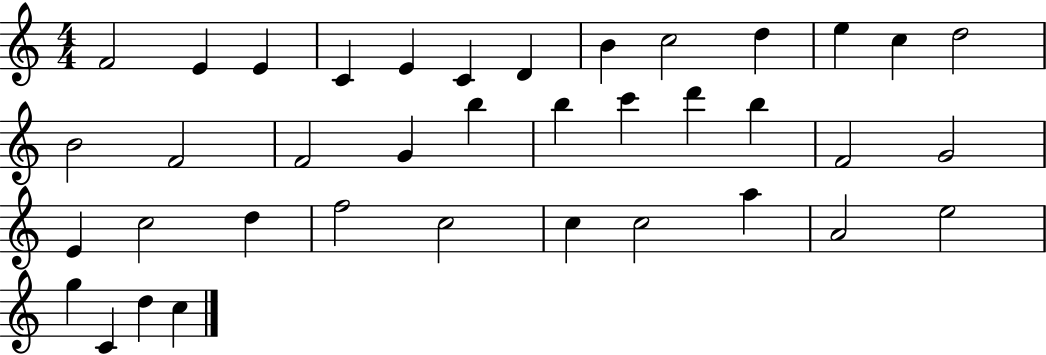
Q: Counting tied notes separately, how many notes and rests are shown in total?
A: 38